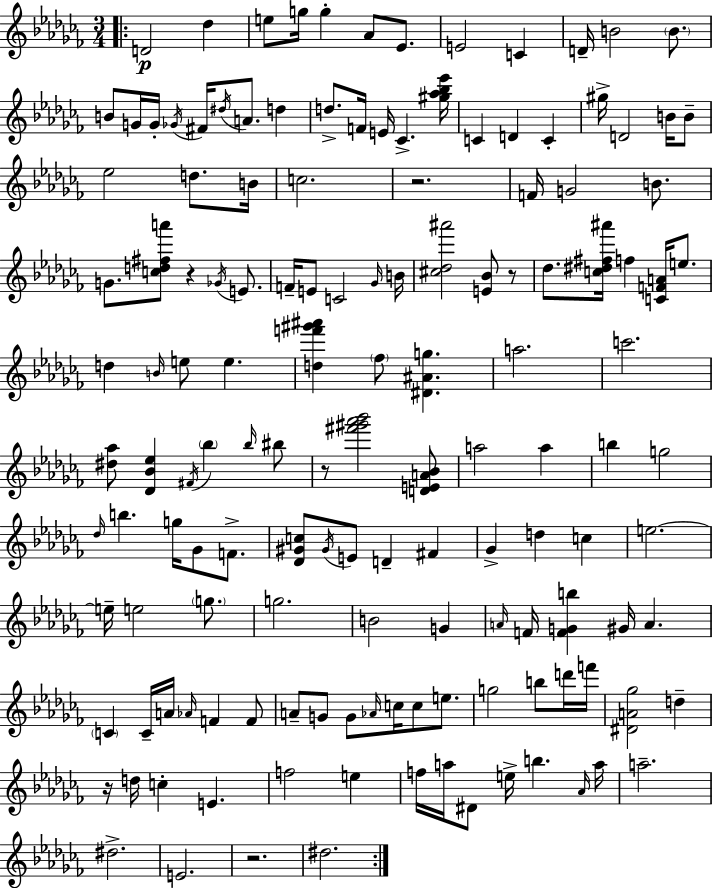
D4/h Db5/q E5/e G5/s G5/q Ab4/e Eb4/e. E4/h C4/q D4/s B4/h B4/e. B4/e G4/s G4/s {Gb4/s} F#4/s {D#5/s} A4/e. D5/q D5/e. F4/s E4/s Cb4/q. [G#5,Ab5,Bb5,Eb6]/s C4/q D4/q C4/q G#5/s D4/h B4/s B4/e Eb5/h D5/e. B4/s C5/h. R/h. F4/s G4/h B4/e. G4/e. [C5,D5,F#5,A6]/e R/q {Gb4/s} E4/e. F4/s E4/e C4/h {Gb4/s} B4/s [C#5,Db5,A#6]/h [E4,Bb4]/e R/e Db5/e. [C5,D#5,F#5,A#6]/s F5/q [C4,F4,A4]/s E5/e. D5/q {B4/s} E5/e E5/q. [D5,F6,G#6,A#6]/q Fb5/e [D#4,A#4,G5]/q. A5/h. C6/h. [D#5,Ab5]/e [Db4,Bb4,Eb5]/q {F#4/s} Bb5/q {Bb5/s} B#5/e R/e [F#6,G#6,Ab6,Bb6]/h [D4,E4,A4,Bb4]/e A5/h A5/q B5/q G5/h {Db5/s} B5/q. G5/s Gb4/e F4/e. [Db4,G#4,C5]/e {G#4/s} E4/e D4/q F#4/q Gb4/q D5/q C5/q E5/h. E5/s E5/h G5/e. G5/h. B4/h G4/q {A4/s} F4/s [F4,G4,B5]/q G#4/s A4/q. C4/q C4/s A4/s {Ab4/s} F4/q F4/e A4/e G4/e G4/e {Ab4/s} C5/s C5/e E5/e. G5/h B5/e D6/s F6/s [D#4,A4,Gb5]/h D5/q R/s D5/s C5/q E4/q. F5/h E5/q F5/s A5/s D#4/e E5/s B5/q. {Ab4/s} A5/s A5/h. D#5/h. E4/h. R/h. D#5/h.